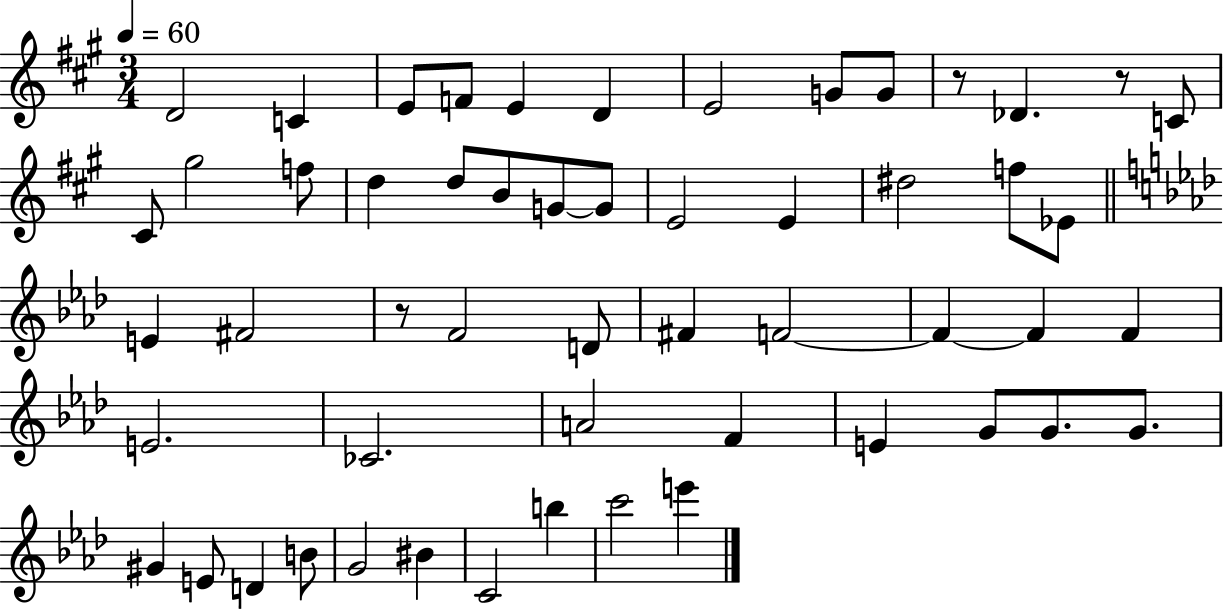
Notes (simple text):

D4/h C4/q E4/e F4/e E4/q D4/q E4/h G4/e G4/e R/e Db4/q. R/e C4/e C#4/e G#5/h F5/e D5/q D5/e B4/e G4/e G4/e E4/h E4/q D#5/h F5/e Eb4/e E4/q F#4/h R/e F4/h D4/e F#4/q F4/h F4/q F4/q F4/q E4/h. Cb4/h. A4/h F4/q E4/q G4/e G4/e. G4/e. G#4/q E4/e D4/q B4/e G4/h B#4/q C4/h B5/q C6/h E6/q